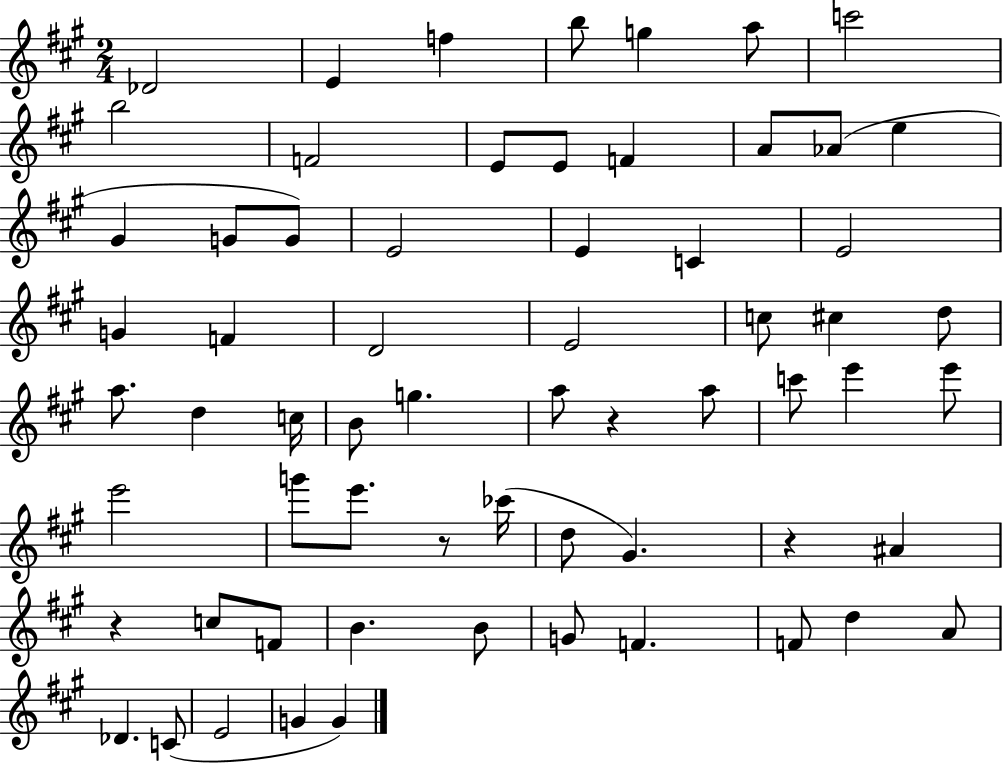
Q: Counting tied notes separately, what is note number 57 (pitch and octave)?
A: C4